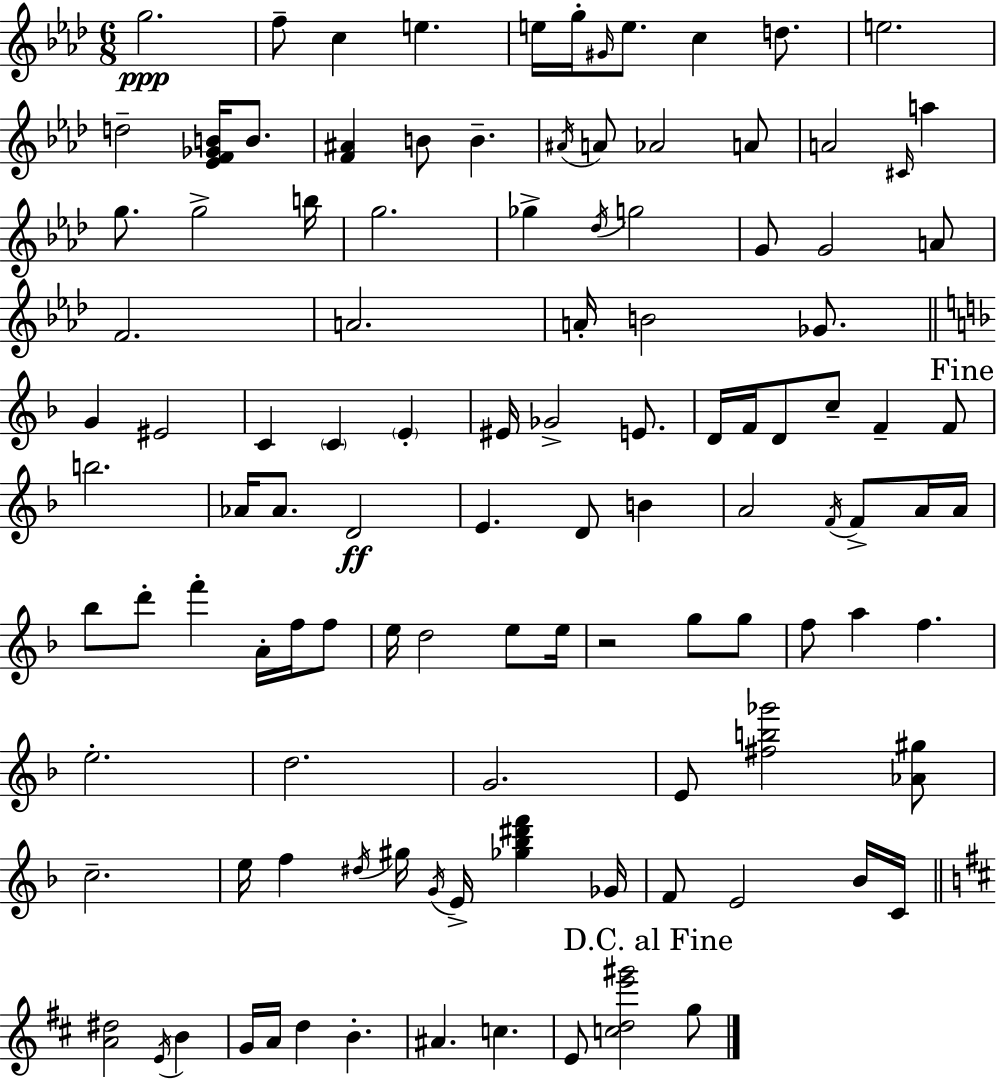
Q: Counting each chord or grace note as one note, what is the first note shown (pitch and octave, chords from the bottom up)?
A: G5